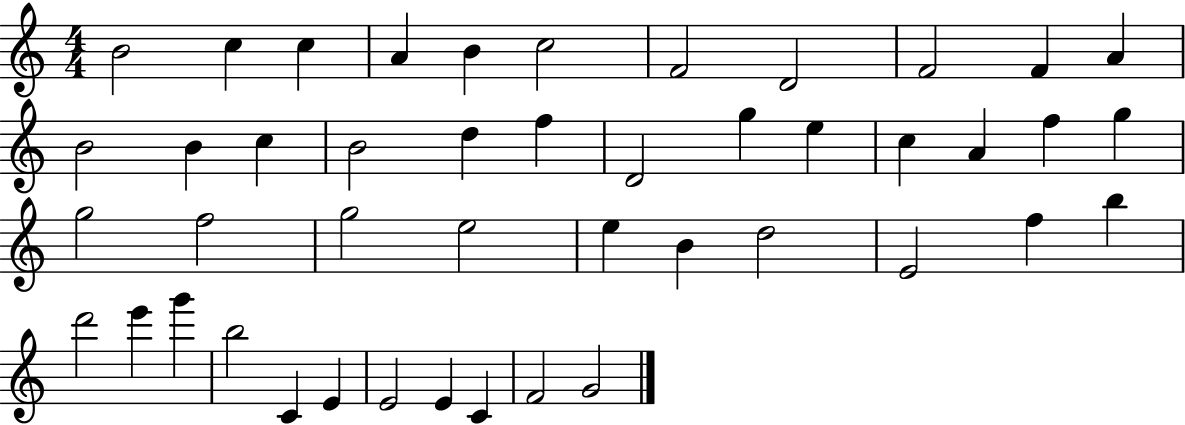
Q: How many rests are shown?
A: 0